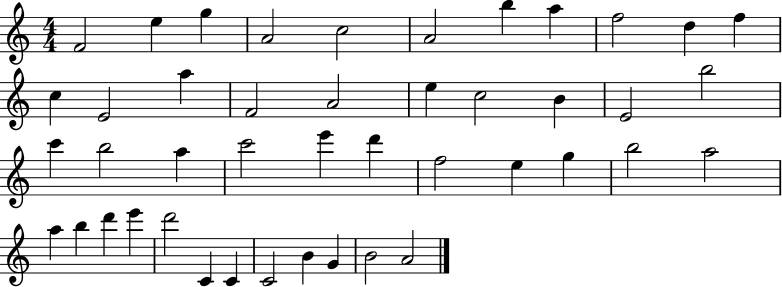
F4/h E5/q G5/q A4/h C5/h A4/h B5/q A5/q F5/h D5/q F5/q C5/q E4/h A5/q F4/h A4/h E5/q C5/h B4/q E4/h B5/h C6/q B5/h A5/q C6/h E6/q D6/q F5/h E5/q G5/q B5/h A5/h A5/q B5/q D6/q E6/q D6/h C4/q C4/q C4/h B4/q G4/q B4/h A4/h